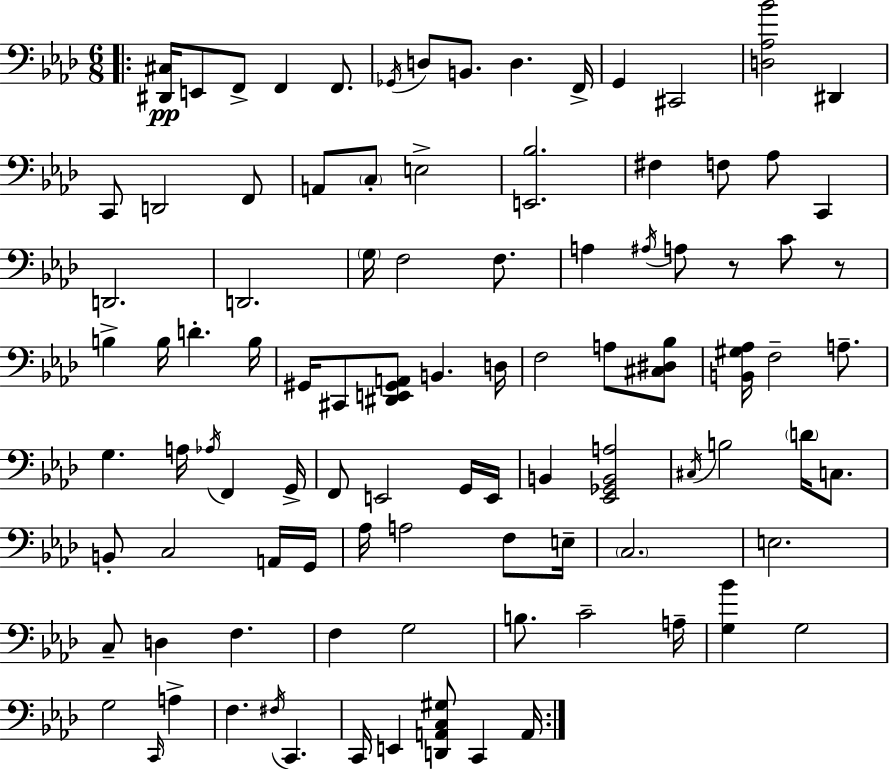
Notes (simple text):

[D#2,C#3]/s E2/e F2/e F2/q F2/e. {Gb2/s} D3/e B2/e. D3/q. F2/s G2/q C#2/h [D3,Ab3,Bb4]/h D#2/q C2/e D2/h F2/e A2/e C3/e E3/h [E2,Bb3]/h. F#3/q F3/e Ab3/e C2/q D2/h. D2/h. G3/s F3/h F3/e. A3/q {A#3/s} A3/e R/e C4/e R/e B3/q B3/s D4/q. B3/s G#2/s C#2/e [D#2,E2,G#2,A2]/e B2/q. D3/s F3/h A3/e [C#3,D#3,Bb3]/e [B2,G#3,Ab3]/s F3/h A3/e. G3/q. A3/s {Ab3/s} F2/q G2/s F2/e E2/h G2/s E2/s B2/q [Eb2,Gb2,B2,A3]/h {C#3/s} B3/h D4/s C3/e. B2/e C3/h A2/s G2/s Ab3/s A3/h F3/e E3/s C3/h. E3/h. C3/e D3/q F3/q. F3/q G3/h B3/e. C4/h A3/s [G3,Bb4]/q G3/h G3/h {C2/s} A3/q F3/q. {F#3/s} C2/q. C2/s E2/q [D2,A2,C3,G#3]/e C2/q A2/s